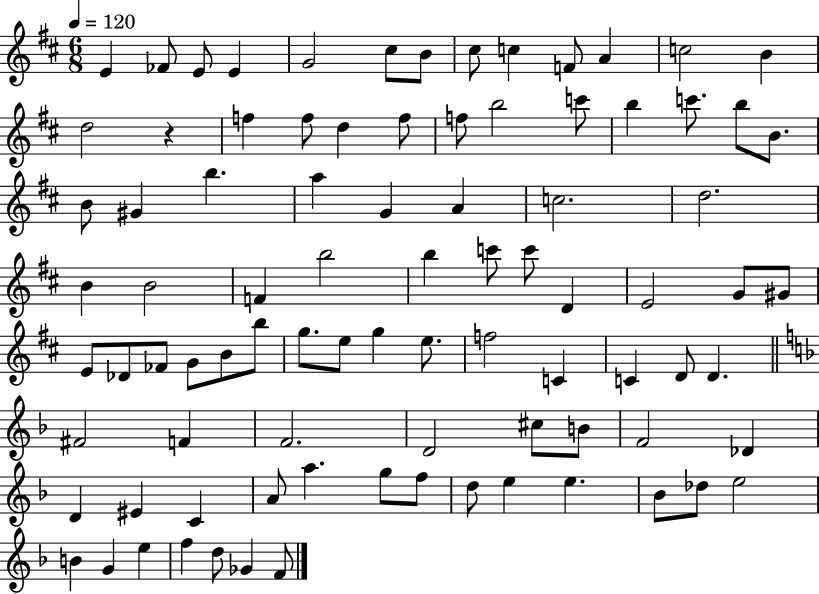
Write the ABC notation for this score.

X:1
T:
M:6/8
L:1/8
Q:1/4=120
K:D
E2 _F E E2 | G4 c B | c =c2 =F A2 | =c4 B2 |
d4 z2 | =f2 =f d2 =f | =f b4 =c' | b2 =c'3/2 b B3/2 |
B ^G2 b3 | a2 G2 A2 | =c6 | d6 |
B2 B4 | =F2 b4 | b2 =c' =c' D2 | E4 G ^G |
E _D _F G B b | g3/2 e g2 e3/2 | =f4 =C2 | =C2 D D3 ||
K:Dm
^F4 =F2 | F6 | D4 ^c =B | F4 _D2 |
D2 ^E2 C2 | A a3 g f | d e2 e3 | B _d e4 |
=B2 G2 e2 | f2 d _G2 F |]